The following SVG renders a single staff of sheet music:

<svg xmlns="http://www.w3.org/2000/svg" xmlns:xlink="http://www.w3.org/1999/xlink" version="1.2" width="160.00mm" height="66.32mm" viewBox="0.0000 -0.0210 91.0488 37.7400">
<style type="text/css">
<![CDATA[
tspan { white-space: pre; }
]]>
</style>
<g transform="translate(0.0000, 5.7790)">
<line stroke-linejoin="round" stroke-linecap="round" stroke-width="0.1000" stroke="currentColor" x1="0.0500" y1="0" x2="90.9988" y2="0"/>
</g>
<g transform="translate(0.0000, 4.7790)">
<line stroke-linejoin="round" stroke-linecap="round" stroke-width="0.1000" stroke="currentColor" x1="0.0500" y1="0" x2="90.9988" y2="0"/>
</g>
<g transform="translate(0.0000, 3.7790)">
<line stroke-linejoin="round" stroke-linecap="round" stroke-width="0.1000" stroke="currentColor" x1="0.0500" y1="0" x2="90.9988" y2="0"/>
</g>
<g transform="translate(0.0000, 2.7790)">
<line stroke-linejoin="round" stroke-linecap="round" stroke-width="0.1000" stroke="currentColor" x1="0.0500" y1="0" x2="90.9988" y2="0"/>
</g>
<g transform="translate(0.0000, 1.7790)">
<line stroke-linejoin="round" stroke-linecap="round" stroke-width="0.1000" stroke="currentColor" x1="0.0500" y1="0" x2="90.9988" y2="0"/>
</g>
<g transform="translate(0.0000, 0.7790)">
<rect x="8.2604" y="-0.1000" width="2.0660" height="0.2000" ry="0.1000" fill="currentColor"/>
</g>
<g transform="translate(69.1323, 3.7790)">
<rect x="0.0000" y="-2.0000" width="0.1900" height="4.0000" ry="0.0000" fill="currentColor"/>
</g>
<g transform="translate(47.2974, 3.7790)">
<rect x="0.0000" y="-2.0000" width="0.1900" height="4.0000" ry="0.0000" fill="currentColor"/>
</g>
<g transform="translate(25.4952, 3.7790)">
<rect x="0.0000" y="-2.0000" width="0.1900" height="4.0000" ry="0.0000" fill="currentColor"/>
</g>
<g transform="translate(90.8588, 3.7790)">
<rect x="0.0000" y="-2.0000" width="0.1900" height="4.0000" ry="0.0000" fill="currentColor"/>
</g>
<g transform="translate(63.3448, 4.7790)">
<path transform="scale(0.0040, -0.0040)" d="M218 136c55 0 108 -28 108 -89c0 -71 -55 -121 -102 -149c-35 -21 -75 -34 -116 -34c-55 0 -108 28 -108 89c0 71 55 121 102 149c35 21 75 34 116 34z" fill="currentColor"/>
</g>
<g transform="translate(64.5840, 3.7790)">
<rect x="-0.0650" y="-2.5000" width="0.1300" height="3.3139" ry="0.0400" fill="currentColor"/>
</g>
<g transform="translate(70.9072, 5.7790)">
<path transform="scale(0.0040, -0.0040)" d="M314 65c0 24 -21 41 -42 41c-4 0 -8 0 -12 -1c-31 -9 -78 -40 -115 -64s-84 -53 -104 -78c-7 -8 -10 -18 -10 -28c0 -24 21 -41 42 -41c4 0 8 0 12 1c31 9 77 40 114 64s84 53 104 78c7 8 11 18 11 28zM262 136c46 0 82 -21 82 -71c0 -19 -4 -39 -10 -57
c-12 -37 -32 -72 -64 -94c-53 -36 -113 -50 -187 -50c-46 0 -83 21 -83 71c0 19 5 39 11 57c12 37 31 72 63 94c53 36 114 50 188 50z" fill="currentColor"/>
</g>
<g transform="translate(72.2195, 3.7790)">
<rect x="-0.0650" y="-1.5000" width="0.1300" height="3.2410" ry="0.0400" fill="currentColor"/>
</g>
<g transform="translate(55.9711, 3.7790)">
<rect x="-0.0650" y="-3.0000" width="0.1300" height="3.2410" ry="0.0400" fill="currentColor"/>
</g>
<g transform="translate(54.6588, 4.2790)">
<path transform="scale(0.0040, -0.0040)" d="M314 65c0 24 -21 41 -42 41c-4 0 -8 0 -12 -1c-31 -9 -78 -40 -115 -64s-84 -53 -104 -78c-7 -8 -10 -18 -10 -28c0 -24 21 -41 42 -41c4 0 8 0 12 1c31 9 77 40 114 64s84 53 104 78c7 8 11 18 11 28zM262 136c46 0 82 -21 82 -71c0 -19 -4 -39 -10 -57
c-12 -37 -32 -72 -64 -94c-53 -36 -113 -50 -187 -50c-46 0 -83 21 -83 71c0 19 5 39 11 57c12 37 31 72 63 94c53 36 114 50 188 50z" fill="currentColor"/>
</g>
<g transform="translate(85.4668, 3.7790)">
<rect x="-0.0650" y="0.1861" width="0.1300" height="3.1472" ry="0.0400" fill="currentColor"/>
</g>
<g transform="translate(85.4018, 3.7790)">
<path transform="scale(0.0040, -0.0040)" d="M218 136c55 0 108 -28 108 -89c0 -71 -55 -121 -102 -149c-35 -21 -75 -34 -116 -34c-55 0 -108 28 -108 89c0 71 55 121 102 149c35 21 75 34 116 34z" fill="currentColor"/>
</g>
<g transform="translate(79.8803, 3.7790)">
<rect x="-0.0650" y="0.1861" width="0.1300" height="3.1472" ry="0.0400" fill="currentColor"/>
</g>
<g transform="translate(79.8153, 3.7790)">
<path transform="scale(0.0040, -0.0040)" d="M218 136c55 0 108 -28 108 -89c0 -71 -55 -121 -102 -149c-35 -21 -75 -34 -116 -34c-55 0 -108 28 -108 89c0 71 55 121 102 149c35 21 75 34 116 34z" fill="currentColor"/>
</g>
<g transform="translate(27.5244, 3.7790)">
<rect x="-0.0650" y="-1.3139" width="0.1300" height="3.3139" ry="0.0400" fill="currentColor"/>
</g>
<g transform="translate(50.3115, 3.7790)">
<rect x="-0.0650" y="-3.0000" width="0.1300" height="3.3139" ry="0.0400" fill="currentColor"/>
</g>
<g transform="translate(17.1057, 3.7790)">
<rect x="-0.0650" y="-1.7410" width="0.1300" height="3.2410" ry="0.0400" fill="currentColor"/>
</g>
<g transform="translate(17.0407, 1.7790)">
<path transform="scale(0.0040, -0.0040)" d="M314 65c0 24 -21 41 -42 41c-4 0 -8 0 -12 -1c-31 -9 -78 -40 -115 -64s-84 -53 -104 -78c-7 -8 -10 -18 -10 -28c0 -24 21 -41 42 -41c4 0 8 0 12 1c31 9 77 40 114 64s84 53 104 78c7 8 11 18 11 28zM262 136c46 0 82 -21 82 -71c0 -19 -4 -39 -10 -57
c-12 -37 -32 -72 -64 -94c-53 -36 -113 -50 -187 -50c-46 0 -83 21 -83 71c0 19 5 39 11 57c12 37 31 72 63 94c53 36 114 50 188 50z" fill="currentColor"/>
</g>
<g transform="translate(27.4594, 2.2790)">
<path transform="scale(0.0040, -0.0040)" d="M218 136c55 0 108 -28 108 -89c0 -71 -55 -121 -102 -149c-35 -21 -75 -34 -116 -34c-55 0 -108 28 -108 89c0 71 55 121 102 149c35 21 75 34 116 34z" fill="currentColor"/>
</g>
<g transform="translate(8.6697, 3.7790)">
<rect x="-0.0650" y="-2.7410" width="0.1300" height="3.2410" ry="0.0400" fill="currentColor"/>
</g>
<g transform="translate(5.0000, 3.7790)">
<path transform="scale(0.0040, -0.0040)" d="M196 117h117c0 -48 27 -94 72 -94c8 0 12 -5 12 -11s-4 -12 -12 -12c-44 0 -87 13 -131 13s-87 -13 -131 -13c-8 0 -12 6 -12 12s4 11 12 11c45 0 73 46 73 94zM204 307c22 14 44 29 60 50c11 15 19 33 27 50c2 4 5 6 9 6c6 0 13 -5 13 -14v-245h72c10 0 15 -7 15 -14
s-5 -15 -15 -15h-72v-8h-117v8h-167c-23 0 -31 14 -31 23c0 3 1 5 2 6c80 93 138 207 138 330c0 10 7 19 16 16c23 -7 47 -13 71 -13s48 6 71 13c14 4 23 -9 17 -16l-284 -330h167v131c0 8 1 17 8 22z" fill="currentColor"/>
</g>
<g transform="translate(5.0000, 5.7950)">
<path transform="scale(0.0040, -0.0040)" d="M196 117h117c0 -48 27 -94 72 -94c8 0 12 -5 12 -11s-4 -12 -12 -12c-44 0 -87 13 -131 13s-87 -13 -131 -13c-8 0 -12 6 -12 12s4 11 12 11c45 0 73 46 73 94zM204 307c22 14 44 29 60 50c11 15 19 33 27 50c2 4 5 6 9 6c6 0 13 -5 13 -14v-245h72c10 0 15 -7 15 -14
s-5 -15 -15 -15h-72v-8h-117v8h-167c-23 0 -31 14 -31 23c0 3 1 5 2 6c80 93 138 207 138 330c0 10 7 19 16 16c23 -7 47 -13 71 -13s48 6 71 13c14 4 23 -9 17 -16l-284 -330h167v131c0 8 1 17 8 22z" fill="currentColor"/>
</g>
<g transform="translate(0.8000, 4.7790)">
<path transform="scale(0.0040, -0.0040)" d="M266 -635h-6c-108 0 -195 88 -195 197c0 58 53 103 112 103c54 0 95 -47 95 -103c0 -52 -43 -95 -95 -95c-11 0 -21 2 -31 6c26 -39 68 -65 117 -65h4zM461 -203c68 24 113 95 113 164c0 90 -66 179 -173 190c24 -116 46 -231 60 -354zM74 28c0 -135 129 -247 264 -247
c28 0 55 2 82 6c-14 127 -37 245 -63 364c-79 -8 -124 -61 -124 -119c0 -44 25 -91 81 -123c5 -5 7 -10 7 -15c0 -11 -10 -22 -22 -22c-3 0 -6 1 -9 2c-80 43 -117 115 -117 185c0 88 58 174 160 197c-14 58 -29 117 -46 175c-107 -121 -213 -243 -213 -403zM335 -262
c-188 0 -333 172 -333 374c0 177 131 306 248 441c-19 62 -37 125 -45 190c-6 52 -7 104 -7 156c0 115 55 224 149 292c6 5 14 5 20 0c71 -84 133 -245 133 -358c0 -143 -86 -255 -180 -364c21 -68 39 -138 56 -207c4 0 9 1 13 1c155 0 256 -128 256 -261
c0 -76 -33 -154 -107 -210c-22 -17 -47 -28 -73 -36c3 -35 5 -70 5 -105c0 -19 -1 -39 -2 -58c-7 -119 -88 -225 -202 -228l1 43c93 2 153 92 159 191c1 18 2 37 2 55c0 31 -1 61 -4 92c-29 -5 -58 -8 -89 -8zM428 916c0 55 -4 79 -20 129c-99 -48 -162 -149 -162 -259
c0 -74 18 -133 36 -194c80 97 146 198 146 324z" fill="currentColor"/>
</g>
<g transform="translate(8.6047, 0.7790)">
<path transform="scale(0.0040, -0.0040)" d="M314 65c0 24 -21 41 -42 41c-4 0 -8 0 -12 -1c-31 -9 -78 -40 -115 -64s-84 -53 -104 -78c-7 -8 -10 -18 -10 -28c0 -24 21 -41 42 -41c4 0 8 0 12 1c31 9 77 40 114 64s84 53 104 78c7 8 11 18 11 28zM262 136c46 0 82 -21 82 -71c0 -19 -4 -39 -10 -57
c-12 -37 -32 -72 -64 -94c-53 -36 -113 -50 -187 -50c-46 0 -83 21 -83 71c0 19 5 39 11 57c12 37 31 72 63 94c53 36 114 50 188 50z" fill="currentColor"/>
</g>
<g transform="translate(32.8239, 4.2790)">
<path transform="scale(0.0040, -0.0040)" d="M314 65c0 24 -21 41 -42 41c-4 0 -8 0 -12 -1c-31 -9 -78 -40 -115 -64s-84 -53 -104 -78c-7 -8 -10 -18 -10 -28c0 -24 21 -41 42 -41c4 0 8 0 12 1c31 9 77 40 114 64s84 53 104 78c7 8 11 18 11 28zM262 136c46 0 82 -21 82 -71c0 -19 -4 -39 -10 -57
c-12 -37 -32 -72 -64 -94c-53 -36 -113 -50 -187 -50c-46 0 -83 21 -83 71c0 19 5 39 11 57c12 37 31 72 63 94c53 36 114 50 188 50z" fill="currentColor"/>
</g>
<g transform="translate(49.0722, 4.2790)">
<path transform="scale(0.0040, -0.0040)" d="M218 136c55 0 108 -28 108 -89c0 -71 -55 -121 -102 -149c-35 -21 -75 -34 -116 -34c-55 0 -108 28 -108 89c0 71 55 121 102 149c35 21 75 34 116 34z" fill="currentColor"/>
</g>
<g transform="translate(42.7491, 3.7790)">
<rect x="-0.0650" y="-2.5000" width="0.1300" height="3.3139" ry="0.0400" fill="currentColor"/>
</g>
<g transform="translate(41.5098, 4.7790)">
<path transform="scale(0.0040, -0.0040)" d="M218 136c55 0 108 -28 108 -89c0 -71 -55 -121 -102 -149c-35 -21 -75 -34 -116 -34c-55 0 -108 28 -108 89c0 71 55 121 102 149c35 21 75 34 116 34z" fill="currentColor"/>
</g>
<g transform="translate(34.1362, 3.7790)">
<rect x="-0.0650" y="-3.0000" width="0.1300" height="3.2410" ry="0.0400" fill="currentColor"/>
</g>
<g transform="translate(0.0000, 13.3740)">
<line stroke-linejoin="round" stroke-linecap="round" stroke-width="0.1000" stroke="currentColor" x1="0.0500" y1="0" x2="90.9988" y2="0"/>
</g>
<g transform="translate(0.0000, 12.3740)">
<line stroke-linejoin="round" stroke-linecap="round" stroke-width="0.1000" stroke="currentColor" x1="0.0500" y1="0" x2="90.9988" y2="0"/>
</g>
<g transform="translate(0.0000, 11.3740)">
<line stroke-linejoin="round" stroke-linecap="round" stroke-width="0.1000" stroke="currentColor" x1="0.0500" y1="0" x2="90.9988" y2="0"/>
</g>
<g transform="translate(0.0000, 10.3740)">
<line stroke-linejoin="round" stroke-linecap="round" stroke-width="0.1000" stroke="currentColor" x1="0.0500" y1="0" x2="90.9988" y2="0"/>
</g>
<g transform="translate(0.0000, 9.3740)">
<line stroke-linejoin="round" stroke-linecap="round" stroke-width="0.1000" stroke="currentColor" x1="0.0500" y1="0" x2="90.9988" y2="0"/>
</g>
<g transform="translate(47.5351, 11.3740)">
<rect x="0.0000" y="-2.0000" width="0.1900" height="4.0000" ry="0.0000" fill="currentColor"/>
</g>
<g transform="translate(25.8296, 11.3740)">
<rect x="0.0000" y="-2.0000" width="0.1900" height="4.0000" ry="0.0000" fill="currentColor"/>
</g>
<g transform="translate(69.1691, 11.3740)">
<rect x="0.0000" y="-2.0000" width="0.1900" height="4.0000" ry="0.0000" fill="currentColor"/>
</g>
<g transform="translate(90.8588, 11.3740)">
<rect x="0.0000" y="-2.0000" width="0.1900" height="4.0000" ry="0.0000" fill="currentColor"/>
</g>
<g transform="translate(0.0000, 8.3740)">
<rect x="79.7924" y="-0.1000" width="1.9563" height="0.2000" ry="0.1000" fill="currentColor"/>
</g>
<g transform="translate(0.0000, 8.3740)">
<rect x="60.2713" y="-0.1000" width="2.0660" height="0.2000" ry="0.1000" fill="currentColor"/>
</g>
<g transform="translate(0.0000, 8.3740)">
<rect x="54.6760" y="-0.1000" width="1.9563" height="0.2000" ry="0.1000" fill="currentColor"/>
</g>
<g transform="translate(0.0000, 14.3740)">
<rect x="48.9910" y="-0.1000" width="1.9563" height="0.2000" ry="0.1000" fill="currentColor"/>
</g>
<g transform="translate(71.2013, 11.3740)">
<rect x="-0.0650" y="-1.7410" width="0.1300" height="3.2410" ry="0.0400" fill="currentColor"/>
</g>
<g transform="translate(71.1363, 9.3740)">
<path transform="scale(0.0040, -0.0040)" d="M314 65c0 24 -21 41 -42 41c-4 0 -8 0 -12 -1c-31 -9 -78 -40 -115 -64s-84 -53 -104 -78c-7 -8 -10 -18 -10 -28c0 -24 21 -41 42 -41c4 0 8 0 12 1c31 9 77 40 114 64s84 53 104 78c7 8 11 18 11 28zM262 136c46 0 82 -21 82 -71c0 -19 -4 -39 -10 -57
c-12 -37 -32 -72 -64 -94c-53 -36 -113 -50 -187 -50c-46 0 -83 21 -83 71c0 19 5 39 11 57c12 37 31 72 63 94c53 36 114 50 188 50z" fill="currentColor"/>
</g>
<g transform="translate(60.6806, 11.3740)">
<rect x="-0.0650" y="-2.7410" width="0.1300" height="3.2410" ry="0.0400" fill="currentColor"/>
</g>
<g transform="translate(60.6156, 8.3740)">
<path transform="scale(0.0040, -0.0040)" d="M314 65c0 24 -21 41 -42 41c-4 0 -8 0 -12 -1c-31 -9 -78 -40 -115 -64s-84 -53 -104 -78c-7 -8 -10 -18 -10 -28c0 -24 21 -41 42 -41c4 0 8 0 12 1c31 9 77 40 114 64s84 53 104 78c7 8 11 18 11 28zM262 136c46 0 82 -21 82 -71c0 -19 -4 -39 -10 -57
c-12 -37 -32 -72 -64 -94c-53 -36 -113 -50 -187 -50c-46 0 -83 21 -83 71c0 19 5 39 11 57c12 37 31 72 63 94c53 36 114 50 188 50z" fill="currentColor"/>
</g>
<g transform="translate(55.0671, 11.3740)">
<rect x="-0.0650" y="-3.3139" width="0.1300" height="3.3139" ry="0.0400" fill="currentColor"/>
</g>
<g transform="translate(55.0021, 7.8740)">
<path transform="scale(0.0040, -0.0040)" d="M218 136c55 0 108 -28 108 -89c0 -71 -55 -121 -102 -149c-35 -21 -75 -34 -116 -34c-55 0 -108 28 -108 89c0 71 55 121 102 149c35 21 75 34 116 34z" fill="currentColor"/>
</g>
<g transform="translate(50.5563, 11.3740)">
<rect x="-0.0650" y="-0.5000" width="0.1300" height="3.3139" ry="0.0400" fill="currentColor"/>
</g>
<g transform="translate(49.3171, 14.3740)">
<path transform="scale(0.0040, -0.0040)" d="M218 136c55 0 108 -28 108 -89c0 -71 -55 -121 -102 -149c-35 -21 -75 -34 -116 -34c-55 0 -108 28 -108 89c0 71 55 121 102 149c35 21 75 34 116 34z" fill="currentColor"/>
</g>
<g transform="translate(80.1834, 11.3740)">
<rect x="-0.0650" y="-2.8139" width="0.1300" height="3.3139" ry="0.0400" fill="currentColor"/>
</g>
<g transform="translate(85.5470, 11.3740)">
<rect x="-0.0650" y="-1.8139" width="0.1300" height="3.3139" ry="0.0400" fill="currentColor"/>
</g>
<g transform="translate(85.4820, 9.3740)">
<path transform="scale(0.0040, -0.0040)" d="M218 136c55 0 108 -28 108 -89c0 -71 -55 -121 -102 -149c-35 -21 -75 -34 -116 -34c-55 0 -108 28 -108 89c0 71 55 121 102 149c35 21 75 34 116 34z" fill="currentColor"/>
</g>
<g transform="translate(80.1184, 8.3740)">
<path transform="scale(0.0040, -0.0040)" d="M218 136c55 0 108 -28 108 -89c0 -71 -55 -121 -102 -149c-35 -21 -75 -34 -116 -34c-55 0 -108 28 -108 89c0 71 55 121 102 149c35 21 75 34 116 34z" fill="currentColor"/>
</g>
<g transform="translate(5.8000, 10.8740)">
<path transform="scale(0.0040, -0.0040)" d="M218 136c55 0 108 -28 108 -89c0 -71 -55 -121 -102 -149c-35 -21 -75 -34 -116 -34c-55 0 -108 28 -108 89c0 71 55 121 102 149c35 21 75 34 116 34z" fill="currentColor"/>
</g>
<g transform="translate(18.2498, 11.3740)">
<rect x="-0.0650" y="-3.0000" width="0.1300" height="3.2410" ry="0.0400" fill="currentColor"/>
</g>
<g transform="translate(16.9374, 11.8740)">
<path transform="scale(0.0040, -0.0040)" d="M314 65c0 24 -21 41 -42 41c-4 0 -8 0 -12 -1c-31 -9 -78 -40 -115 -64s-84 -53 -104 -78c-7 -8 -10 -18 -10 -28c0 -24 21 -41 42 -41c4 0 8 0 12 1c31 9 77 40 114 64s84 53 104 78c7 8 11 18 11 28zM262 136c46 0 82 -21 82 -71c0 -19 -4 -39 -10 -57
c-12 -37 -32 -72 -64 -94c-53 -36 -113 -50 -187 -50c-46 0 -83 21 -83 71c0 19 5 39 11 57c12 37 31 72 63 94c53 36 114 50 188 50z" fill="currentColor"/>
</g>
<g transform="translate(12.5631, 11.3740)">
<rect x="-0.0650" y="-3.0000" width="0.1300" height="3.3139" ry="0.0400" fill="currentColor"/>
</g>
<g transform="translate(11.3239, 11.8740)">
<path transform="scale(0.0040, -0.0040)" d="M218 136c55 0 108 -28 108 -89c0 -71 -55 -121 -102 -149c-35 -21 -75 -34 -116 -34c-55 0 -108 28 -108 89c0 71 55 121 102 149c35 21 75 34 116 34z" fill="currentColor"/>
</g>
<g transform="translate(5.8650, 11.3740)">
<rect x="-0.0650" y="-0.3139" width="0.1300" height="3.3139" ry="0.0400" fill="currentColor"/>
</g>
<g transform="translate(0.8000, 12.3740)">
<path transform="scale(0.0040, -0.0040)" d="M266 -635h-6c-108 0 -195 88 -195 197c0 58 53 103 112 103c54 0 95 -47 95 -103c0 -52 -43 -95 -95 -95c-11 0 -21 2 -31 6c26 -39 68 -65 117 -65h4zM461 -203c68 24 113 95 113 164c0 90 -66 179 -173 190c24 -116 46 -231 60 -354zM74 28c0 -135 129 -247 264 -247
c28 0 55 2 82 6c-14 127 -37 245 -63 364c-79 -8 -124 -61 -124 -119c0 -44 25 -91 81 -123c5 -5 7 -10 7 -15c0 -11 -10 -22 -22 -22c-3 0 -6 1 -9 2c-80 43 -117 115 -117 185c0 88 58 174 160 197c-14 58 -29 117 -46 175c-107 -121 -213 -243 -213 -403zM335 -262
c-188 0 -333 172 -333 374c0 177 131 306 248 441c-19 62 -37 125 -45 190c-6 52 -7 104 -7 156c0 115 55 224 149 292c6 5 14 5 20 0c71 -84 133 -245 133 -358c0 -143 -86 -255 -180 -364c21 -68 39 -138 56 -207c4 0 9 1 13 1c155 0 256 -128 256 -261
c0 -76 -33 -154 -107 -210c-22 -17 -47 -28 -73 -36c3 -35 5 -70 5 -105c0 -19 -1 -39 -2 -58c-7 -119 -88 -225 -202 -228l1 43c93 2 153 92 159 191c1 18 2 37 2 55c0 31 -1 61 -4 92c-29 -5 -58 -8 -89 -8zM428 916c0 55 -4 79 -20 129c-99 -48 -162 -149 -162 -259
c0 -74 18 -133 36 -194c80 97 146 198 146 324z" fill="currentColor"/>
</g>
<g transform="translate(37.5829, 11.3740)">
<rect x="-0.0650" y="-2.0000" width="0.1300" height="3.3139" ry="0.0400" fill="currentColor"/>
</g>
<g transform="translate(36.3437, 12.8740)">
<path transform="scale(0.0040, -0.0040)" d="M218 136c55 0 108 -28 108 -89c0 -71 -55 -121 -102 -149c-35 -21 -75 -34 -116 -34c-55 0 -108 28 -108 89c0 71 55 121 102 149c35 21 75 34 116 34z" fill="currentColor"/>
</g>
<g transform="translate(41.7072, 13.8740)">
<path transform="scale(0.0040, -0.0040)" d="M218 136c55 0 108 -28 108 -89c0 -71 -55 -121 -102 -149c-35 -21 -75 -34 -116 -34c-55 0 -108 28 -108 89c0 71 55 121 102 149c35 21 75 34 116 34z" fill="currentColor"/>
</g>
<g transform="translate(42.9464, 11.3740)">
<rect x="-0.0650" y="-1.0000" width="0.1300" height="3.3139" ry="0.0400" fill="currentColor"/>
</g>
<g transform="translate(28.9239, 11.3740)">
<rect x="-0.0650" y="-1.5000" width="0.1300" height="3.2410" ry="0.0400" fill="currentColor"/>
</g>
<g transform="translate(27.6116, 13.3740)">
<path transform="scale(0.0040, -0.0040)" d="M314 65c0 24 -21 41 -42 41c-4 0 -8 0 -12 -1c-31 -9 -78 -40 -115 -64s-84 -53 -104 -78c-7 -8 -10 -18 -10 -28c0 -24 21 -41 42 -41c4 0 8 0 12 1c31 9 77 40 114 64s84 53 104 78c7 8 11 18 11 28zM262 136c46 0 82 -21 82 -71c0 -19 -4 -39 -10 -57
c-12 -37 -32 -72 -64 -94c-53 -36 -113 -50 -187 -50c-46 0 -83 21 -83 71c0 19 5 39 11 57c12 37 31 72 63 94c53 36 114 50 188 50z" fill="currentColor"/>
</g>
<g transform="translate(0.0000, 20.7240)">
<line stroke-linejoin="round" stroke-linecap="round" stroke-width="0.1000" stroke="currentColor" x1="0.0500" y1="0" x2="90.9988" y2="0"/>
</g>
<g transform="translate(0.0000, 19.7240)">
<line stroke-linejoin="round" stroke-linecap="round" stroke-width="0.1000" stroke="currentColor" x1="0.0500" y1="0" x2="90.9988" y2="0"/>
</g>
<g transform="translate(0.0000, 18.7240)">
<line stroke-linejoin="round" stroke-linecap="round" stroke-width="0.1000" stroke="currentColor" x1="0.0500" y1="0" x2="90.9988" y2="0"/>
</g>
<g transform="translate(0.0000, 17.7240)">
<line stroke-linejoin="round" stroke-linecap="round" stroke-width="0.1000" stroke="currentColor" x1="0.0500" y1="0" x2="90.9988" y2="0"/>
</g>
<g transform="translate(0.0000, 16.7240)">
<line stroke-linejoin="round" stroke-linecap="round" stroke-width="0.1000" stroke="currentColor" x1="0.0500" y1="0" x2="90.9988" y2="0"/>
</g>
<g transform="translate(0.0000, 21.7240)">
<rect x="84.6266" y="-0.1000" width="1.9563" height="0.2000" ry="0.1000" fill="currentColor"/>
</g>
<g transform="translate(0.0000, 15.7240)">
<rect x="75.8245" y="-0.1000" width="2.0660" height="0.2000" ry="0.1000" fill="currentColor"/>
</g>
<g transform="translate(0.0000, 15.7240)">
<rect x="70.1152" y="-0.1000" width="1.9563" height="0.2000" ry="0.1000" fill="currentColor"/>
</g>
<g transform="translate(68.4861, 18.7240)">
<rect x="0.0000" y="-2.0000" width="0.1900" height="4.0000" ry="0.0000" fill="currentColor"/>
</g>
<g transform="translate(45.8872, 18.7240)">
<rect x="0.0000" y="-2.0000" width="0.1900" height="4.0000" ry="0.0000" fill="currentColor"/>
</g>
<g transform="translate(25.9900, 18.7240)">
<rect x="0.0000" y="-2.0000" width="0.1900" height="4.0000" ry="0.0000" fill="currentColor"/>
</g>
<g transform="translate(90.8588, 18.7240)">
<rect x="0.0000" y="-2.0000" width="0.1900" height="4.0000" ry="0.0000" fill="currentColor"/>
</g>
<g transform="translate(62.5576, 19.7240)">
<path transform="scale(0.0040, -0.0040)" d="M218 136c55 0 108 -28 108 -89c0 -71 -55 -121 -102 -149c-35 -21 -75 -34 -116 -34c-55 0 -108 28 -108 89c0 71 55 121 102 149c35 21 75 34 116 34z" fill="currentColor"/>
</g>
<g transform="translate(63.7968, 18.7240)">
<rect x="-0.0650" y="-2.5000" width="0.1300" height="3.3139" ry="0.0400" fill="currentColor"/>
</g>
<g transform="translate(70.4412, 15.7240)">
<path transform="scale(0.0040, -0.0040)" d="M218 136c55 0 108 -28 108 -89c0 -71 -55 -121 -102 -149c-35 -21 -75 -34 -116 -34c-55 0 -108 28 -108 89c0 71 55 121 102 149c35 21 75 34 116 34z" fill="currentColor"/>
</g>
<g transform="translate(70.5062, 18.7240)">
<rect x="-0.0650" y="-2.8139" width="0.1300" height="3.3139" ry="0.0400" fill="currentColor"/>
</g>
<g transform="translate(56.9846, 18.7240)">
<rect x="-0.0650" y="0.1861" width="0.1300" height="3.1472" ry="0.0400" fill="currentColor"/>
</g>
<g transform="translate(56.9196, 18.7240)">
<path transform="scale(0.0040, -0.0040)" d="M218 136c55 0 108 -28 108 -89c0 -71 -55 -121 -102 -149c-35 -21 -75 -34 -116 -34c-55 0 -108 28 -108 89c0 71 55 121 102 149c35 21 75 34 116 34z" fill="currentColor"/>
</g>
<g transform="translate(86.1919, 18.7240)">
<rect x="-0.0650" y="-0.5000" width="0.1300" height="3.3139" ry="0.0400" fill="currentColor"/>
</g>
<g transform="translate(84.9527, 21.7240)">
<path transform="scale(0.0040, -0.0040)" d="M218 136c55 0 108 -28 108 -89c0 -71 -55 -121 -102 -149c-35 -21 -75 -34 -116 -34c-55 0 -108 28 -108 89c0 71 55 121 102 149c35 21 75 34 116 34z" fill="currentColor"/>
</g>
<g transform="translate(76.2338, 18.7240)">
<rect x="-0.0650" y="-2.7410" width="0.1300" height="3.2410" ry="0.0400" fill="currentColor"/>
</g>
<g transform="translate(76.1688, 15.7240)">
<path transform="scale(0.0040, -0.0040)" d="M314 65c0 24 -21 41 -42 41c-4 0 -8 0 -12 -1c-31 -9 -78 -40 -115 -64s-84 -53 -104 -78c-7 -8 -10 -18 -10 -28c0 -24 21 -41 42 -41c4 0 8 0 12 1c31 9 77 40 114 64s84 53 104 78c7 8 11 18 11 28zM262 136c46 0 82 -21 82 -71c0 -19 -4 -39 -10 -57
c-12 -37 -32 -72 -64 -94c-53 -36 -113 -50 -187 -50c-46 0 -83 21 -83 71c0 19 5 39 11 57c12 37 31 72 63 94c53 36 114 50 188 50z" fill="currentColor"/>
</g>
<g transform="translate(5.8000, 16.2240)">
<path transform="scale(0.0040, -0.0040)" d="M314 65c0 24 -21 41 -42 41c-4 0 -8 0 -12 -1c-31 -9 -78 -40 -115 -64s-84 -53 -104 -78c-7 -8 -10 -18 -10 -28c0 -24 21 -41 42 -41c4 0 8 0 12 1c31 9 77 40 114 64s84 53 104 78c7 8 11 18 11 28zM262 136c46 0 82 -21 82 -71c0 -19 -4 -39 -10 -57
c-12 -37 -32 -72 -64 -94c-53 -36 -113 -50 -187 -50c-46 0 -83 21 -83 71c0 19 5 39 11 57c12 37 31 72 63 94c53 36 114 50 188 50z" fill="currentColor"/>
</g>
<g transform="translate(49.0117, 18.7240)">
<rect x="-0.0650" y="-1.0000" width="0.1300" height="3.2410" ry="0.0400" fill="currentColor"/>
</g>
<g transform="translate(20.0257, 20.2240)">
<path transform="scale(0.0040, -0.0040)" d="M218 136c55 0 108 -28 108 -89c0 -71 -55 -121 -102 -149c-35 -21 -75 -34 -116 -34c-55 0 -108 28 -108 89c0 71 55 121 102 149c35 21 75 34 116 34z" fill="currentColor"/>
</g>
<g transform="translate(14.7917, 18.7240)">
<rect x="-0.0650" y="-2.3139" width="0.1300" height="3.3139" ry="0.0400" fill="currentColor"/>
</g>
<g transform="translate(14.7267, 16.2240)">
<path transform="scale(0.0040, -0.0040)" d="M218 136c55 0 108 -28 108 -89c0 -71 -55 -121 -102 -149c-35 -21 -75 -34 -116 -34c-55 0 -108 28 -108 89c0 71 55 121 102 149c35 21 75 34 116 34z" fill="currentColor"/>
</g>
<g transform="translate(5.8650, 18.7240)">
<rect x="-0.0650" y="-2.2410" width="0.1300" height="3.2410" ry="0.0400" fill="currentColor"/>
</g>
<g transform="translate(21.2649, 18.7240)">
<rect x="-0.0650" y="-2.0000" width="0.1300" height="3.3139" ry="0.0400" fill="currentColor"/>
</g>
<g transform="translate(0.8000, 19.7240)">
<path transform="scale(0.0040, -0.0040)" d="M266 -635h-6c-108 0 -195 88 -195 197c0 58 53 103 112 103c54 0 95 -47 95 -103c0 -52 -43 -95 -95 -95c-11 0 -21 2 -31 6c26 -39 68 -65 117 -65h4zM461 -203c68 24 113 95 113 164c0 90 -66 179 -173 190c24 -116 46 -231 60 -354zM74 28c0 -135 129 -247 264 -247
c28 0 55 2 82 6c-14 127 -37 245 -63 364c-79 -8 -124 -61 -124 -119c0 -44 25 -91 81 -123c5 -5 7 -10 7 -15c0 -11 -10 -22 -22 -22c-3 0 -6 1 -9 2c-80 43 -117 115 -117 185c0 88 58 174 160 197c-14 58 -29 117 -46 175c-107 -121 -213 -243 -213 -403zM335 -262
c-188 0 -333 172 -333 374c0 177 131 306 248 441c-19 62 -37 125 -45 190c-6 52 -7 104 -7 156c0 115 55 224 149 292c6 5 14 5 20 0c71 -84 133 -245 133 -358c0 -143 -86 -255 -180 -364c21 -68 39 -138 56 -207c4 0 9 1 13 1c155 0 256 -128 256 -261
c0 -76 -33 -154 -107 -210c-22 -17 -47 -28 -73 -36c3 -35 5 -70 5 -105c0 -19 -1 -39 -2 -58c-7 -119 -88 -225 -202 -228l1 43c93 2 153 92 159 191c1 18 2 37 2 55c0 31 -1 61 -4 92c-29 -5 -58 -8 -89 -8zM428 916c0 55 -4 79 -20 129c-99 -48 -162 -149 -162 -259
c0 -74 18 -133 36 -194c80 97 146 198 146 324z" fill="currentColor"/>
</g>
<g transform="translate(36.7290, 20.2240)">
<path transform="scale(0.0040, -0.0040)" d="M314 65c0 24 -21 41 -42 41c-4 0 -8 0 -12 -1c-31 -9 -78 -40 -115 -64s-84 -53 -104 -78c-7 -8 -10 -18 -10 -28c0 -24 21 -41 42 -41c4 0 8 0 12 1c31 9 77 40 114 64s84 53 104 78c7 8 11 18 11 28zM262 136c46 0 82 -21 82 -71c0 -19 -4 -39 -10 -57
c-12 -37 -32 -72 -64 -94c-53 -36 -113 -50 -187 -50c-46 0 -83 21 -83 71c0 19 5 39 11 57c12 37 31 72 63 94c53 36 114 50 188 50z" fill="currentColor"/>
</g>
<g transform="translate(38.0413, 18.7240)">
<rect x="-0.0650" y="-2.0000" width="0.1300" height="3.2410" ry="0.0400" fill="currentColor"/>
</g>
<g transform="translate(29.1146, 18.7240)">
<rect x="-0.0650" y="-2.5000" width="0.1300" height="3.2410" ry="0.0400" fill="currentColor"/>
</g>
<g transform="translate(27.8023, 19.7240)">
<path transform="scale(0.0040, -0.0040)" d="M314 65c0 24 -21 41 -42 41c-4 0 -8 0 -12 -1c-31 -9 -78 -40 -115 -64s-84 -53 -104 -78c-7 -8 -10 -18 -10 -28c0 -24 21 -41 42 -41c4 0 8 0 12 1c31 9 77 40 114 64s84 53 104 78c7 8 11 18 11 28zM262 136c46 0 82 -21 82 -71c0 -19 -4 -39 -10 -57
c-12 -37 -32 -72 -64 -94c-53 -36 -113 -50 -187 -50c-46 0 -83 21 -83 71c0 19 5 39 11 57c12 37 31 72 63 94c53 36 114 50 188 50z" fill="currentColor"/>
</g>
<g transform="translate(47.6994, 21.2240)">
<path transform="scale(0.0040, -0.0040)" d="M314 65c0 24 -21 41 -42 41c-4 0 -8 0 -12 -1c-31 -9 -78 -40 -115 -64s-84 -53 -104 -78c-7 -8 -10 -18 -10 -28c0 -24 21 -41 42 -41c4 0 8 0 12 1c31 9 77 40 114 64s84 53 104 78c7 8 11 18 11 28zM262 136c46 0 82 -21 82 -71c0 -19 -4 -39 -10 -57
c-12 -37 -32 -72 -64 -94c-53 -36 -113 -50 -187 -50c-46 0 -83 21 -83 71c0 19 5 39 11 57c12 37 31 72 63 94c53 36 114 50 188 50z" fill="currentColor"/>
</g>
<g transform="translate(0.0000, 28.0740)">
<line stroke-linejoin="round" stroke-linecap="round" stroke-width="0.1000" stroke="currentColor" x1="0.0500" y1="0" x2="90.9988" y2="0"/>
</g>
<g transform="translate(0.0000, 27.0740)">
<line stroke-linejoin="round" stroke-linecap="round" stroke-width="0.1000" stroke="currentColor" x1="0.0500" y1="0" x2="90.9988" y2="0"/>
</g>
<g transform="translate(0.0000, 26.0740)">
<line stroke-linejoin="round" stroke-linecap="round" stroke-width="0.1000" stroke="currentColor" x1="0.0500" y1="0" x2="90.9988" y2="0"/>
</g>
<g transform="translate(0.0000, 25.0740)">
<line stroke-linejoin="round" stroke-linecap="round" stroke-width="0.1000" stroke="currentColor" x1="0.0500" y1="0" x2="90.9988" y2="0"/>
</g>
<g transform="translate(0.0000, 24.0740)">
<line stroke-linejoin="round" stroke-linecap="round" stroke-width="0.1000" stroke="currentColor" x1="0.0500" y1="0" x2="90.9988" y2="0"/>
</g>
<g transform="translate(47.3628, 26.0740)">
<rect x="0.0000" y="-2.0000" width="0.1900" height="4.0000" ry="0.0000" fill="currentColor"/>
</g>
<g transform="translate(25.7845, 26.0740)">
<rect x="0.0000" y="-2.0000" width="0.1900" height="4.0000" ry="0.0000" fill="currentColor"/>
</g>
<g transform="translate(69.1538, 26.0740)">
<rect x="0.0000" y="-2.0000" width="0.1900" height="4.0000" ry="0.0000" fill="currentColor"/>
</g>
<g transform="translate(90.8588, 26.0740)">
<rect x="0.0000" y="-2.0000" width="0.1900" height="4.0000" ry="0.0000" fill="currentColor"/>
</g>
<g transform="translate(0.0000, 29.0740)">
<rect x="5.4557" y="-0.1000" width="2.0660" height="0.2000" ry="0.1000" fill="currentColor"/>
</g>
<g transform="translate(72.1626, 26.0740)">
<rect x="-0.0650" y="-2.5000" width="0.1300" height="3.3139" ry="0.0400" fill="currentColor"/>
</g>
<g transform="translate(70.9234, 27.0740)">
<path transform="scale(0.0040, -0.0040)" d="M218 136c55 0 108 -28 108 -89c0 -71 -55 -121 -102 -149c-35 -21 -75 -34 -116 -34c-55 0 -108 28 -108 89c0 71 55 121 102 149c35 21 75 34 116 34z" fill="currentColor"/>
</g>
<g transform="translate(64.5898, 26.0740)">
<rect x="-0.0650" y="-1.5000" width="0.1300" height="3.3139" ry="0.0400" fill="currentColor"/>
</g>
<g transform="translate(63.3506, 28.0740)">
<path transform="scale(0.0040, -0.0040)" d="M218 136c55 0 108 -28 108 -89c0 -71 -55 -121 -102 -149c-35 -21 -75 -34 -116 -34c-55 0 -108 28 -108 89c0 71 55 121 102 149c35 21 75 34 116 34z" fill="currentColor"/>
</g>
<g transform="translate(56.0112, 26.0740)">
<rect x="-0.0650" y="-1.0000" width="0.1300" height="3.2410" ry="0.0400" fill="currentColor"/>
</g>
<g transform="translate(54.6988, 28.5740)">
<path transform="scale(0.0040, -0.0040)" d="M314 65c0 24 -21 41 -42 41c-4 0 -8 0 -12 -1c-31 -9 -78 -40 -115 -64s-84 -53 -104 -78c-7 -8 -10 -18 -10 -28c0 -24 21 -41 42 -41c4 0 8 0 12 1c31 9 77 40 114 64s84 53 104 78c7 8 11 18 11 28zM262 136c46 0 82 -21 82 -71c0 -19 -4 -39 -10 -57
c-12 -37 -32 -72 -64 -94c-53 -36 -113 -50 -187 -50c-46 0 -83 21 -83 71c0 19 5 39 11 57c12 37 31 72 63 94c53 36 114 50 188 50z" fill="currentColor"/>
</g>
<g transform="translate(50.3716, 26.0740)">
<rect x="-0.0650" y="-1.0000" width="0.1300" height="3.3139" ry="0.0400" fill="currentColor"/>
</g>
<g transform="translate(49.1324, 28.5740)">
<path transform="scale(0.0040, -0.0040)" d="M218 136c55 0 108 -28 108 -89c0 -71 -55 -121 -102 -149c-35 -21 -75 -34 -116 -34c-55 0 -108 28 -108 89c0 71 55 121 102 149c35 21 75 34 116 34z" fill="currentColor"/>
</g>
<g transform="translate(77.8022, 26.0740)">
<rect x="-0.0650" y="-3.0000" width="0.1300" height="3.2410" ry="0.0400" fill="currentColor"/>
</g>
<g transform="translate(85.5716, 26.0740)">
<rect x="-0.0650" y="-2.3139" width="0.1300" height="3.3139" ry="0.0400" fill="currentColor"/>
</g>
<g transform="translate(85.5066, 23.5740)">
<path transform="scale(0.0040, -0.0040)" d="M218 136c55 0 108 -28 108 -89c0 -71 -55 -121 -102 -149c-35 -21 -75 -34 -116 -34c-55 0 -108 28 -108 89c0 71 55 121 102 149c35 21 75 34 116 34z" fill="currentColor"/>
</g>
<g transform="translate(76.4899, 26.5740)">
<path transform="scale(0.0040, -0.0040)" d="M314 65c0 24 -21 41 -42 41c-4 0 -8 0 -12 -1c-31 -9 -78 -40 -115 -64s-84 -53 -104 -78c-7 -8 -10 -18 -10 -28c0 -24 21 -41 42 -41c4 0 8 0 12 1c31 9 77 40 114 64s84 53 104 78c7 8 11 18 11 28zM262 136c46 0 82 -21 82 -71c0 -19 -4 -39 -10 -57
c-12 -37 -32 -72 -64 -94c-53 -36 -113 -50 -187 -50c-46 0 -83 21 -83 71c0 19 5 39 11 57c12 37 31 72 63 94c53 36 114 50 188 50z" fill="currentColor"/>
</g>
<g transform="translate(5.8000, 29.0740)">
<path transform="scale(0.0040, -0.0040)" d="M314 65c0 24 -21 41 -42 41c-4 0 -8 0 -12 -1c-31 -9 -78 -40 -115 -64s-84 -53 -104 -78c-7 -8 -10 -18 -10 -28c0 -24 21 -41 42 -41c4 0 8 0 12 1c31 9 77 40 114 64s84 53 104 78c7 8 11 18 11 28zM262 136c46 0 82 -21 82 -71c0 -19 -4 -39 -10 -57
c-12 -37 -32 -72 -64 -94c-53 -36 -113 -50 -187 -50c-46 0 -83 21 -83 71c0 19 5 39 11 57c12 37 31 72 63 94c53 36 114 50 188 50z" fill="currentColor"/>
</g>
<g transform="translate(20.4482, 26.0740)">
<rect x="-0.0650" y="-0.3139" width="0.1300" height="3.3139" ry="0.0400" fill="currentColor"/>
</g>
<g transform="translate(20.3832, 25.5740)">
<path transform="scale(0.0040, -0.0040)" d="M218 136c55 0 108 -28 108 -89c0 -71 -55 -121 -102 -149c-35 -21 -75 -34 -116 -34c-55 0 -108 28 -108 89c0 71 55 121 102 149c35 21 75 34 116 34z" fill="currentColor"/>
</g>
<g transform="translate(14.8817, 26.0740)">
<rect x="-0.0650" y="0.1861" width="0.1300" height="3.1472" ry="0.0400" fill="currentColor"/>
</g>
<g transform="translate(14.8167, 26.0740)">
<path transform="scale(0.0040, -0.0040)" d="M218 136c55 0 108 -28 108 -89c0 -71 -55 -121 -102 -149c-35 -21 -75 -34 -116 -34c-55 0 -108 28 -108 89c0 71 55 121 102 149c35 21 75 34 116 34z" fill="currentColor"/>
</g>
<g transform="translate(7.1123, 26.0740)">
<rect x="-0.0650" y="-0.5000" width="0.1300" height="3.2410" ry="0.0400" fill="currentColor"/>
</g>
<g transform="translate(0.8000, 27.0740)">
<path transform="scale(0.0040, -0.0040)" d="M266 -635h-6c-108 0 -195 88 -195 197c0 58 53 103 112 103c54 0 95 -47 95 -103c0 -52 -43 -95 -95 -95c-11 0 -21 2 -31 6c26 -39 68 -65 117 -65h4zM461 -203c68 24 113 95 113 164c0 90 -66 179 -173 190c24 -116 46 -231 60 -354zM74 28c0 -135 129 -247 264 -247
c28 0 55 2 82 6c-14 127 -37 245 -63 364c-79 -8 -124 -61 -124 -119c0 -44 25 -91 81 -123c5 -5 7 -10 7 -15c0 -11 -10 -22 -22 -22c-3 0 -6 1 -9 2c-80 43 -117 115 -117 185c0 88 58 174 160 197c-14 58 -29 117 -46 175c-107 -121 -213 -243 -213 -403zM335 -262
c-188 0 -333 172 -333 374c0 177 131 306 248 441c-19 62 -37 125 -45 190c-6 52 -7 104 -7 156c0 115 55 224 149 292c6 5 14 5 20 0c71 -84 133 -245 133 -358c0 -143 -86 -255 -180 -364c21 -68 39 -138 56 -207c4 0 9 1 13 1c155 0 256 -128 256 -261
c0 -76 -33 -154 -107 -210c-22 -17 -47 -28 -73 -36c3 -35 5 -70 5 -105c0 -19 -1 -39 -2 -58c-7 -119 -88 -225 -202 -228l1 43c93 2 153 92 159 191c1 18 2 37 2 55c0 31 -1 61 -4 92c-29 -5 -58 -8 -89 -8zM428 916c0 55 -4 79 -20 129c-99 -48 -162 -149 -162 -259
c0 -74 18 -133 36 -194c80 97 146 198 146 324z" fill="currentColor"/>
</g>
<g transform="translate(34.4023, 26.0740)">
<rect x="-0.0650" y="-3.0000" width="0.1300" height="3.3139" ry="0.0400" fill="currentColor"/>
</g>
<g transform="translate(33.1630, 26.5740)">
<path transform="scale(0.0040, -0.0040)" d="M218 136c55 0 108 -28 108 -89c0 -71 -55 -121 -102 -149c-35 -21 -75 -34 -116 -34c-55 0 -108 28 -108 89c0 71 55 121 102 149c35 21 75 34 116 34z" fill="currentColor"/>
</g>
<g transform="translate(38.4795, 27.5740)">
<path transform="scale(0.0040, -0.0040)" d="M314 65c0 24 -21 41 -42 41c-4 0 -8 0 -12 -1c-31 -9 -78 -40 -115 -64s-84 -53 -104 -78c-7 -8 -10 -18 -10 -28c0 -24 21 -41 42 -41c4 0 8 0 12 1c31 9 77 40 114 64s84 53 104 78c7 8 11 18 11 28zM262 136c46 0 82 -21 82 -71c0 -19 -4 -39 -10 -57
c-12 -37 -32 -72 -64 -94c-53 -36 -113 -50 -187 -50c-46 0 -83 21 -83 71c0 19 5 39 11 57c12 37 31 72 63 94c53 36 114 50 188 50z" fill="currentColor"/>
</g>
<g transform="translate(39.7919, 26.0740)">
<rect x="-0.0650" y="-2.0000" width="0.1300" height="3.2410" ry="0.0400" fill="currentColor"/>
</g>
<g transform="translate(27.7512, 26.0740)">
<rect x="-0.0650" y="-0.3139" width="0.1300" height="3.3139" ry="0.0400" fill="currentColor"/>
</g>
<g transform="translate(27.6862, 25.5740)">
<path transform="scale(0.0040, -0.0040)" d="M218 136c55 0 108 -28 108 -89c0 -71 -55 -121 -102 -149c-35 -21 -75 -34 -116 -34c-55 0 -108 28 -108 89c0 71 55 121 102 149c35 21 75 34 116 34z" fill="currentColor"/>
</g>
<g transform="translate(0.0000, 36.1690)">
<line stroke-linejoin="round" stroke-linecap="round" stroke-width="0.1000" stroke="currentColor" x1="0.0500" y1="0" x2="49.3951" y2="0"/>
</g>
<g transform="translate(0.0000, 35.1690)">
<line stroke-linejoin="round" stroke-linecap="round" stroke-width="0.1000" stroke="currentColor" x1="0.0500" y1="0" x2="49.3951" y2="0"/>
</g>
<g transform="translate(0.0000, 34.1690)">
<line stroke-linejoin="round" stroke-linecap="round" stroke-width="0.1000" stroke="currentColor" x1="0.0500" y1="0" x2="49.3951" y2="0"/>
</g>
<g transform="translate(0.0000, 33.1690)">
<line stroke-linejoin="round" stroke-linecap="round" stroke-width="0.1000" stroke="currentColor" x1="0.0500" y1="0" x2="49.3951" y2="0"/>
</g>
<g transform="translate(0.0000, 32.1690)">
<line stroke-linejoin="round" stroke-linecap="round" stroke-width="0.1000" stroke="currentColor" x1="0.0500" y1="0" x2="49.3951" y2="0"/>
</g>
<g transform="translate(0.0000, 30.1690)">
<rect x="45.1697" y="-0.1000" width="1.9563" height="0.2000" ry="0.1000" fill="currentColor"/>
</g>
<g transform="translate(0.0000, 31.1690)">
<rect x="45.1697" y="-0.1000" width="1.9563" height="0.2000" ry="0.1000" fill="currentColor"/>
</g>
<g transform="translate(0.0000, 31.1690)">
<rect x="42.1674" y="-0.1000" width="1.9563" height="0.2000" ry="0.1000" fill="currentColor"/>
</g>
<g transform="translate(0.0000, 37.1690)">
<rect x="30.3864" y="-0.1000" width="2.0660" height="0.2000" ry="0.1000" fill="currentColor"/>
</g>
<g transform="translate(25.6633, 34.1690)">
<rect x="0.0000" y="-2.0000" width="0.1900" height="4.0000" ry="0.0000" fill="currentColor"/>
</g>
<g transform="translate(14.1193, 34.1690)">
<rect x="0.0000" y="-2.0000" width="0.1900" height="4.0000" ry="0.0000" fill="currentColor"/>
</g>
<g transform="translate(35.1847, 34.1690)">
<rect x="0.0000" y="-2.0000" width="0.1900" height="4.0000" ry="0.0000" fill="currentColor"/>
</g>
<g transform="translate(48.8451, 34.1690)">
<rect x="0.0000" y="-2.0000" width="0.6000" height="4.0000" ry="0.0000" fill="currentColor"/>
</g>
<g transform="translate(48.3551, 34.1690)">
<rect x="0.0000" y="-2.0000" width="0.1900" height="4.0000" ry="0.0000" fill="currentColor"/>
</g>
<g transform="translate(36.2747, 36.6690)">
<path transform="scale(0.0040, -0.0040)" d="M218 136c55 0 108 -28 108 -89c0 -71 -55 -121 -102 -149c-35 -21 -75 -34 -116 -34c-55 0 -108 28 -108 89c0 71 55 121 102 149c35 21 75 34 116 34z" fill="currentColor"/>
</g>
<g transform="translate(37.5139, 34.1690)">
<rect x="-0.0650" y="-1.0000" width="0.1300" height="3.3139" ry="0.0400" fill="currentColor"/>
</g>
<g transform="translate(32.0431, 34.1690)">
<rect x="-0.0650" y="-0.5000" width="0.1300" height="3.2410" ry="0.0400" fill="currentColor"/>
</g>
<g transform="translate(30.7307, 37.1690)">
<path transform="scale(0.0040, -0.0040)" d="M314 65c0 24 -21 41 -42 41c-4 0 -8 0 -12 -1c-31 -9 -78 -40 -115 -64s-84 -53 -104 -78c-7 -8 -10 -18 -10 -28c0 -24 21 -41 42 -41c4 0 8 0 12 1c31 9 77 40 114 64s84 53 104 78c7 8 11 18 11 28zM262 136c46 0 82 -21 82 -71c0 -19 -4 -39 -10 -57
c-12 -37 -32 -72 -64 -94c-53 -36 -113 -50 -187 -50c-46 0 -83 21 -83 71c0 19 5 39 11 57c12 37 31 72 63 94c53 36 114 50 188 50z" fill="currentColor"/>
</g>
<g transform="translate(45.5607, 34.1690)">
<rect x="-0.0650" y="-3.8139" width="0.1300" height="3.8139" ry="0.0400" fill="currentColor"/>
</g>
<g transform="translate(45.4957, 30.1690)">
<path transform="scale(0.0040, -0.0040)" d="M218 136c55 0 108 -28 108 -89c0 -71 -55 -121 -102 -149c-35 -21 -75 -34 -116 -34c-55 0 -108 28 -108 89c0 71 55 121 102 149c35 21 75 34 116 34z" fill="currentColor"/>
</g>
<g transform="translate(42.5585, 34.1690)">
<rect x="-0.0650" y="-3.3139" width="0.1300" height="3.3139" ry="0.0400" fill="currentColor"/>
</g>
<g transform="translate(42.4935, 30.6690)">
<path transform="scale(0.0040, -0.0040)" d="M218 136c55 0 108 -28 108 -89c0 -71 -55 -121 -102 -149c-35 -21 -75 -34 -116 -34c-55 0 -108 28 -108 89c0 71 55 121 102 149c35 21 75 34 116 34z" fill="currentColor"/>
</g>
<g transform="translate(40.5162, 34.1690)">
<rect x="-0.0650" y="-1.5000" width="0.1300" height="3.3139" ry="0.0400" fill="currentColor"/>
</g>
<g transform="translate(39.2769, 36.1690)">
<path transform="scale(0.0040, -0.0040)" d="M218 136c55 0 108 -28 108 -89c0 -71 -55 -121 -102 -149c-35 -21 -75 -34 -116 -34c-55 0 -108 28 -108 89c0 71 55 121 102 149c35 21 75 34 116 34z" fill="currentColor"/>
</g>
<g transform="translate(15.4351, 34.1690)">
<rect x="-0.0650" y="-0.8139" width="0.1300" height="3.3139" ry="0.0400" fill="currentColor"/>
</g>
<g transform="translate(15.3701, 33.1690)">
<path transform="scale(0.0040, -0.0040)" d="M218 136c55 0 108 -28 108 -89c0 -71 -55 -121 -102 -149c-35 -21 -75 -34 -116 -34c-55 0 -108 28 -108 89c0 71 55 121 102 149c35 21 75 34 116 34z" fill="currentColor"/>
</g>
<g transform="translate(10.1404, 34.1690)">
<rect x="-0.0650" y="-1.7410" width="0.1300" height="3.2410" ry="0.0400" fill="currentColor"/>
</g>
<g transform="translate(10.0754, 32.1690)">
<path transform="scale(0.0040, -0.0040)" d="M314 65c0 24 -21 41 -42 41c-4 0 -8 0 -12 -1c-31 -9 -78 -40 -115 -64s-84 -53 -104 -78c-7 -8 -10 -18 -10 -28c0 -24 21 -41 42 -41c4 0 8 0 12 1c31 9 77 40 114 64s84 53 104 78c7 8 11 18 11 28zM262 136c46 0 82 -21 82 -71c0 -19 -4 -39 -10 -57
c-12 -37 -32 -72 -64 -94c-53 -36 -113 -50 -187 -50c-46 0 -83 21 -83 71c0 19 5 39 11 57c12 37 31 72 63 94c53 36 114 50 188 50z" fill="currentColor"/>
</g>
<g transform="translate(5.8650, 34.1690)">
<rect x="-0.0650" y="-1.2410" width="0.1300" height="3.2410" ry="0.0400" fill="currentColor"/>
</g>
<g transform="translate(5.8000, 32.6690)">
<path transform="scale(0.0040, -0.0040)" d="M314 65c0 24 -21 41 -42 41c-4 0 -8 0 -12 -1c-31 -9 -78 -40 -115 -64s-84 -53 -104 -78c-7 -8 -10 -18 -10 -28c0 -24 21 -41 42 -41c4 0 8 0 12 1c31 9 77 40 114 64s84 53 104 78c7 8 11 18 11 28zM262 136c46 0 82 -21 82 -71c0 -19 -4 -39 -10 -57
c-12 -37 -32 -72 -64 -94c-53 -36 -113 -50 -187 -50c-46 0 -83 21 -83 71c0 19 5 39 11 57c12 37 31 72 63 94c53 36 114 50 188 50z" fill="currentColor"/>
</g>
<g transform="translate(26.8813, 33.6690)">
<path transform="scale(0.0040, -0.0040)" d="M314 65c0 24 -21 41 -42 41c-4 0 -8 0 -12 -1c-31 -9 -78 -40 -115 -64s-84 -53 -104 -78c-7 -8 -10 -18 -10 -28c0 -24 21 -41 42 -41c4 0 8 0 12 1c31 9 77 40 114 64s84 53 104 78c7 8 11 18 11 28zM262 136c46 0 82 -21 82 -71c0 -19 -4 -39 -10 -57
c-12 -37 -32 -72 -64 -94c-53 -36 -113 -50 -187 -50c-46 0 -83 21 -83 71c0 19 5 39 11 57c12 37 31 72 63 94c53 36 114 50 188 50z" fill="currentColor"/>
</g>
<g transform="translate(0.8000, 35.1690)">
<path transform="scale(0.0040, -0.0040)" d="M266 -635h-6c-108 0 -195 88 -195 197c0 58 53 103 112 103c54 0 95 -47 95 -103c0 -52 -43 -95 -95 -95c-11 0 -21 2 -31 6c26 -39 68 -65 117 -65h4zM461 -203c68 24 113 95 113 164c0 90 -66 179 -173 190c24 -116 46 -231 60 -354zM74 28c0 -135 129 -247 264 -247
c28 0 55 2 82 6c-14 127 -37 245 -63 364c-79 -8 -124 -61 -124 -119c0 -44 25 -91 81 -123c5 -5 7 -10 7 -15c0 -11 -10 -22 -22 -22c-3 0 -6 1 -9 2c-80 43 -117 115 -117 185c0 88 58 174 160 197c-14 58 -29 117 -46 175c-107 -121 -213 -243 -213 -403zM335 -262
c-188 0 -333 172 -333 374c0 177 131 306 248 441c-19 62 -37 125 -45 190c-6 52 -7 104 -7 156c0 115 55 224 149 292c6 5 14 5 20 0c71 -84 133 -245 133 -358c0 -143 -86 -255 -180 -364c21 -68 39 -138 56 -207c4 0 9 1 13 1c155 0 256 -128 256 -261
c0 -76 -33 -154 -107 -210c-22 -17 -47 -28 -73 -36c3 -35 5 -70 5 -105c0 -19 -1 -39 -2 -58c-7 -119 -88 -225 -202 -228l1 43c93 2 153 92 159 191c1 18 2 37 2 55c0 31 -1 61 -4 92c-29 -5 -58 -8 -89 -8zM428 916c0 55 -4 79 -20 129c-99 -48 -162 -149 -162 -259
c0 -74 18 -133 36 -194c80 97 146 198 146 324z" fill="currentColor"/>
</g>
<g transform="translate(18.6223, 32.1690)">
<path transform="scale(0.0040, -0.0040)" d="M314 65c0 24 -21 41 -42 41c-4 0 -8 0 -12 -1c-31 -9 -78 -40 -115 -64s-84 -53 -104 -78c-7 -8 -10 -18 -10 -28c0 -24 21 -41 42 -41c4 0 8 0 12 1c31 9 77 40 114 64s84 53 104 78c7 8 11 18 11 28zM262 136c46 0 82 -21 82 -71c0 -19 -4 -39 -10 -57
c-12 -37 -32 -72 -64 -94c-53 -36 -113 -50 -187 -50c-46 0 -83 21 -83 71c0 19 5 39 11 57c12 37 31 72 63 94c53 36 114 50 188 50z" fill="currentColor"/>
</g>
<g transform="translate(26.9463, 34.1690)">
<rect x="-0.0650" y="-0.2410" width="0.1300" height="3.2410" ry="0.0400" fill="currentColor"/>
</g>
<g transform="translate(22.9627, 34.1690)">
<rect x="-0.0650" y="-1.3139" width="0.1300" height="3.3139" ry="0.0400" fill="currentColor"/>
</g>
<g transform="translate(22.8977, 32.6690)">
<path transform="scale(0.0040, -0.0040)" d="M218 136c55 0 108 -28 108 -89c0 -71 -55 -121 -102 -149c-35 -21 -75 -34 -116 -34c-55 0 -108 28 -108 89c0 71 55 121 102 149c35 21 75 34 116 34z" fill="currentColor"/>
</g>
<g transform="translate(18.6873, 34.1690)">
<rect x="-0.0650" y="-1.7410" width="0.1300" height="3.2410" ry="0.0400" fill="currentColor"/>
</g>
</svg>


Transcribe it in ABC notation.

X:1
T:
M:4/4
L:1/8
K:C
a4 f4 | e2 A4 G2 | A2 A4 G2 | E4 B2 B2 |
c2 A2 A4 | E4 F2 D2 | C2 b2 a4 | f4 a2 f2 |
g4 g2 F2 | G4 F4 | D4 B2 G2 | a2 a4 C2 |
C4 B2 c2 | c2 A2 F4 | D2 D4 E2 | G2 A4 g2 |
e4 f4 | d2 f4 e2 | c4 C4 | D2 E2 b2 c'2 |]